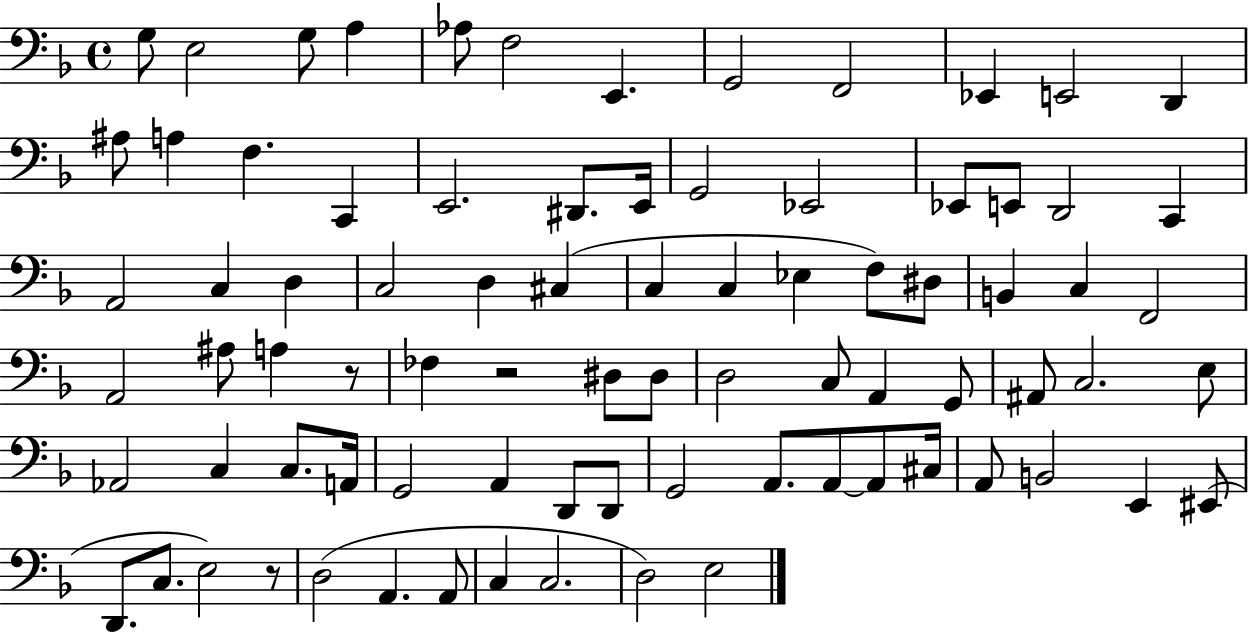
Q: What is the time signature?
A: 4/4